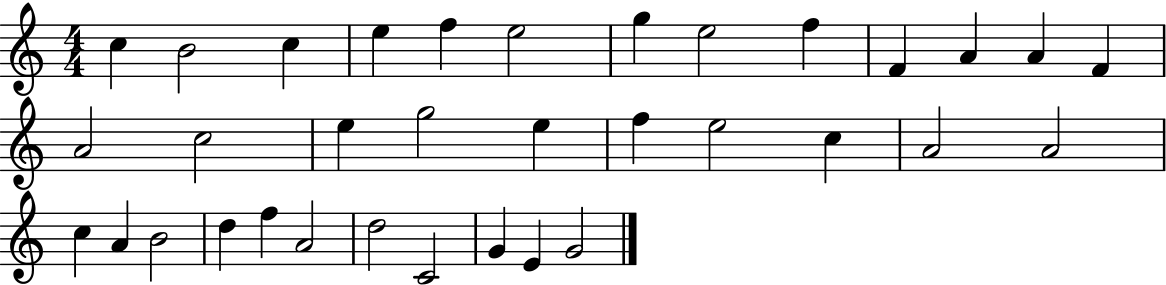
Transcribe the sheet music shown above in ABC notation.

X:1
T:
M:4/4
L:1/8
K:C
c2 B4 c2 | e2 f2 e4 | g2 e4 f2 | F2 A2 A2 F2 |
A4 c4 | e2 g4 e2 | f2 e4 c2 | A4 A4 |
c2 A2 B4 | d2 f2 A4 | d4 C4 | G2 E2 G4 |]